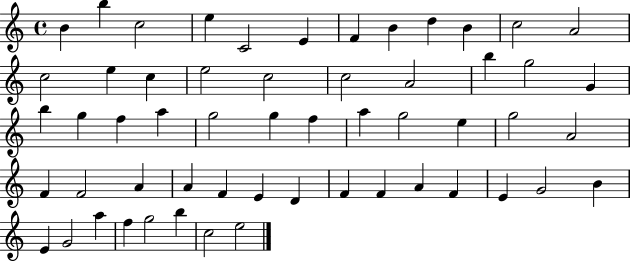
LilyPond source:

{
  \clef treble
  \time 4/4
  \defaultTimeSignature
  \key c \major
  b'4 b''4 c''2 | e''4 c'2 e'4 | f'4 b'4 d''4 b'4 | c''2 a'2 | \break c''2 e''4 c''4 | e''2 c''2 | c''2 a'2 | b''4 g''2 g'4 | \break b''4 g''4 f''4 a''4 | g''2 g''4 f''4 | a''4 g''2 e''4 | g''2 a'2 | \break f'4 f'2 a'4 | a'4 f'4 e'4 d'4 | f'4 f'4 a'4 f'4 | e'4 g'2 b'4 | \break e'4 g'2 a''4 | f''4 g''2 b''4 | c''2 e''2 | \bar "|."
}